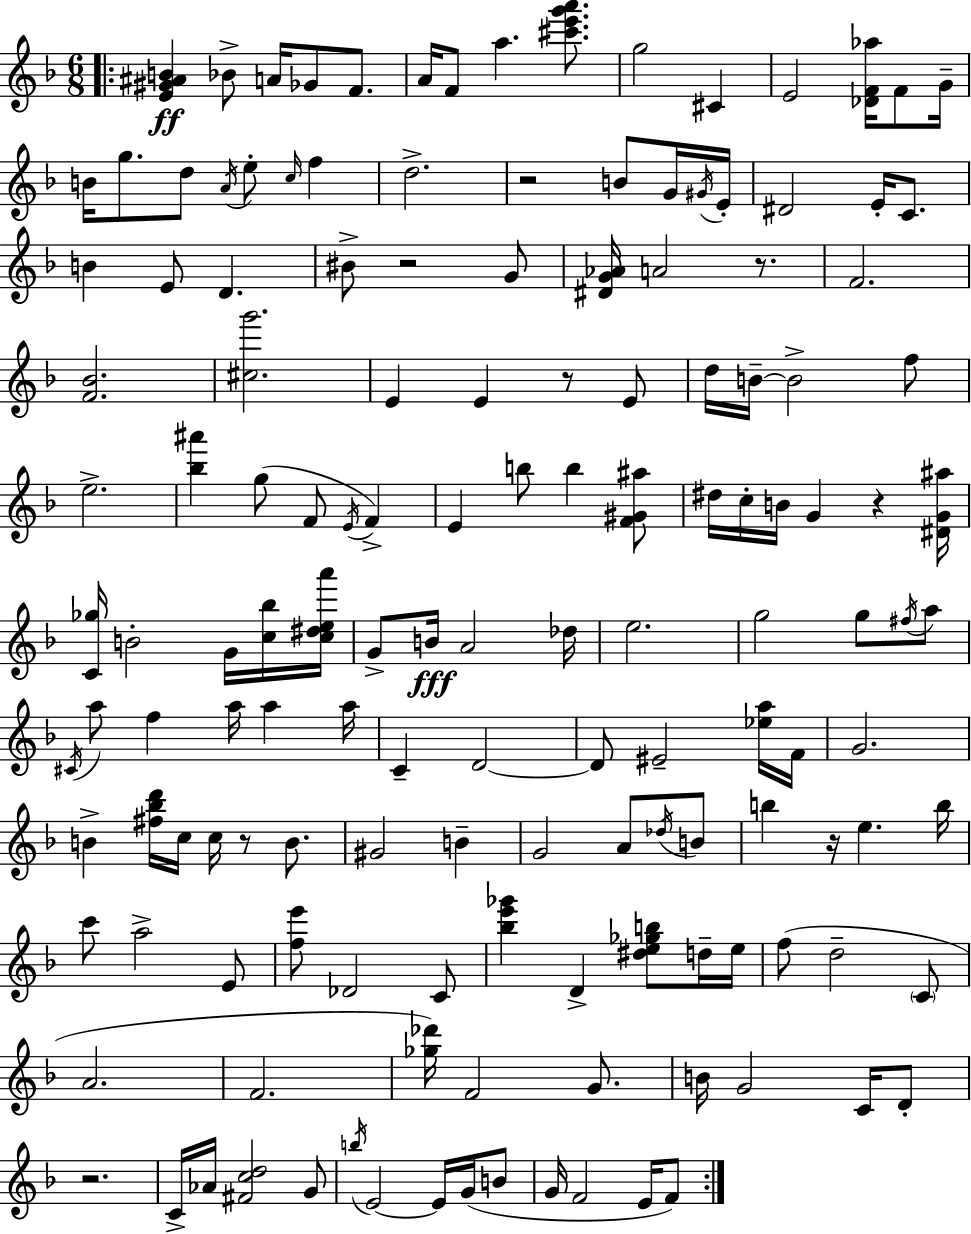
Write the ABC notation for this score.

X:1
T:
M:6/8
L:1/8
K:Dm
|: !ff![E^G^A=B]2 !accent!_B =A/2 _G F3/2 | A/2 F a3 [^c'e'g'a']3/2 | g4 ^C2 | E4 [_DF_a]/2 F !tenuto!G/2 |
=B/2 g3/2 d {/A/2} .e {c/2} f2 | !accent!d6 | z4 =B G/2 {/^G/2} .E/2 | ^D4 .E/2 C3/2 |
=B2 E D3 | !accent!^B z4 G | [^DG_A]/2 =A4 z3/2 | F6 |
[FB]6 | [^cg']6 | E2 E2 z E | d/2 !tenuto!=B/2- !accent!=B4 f |
!accent!e6 | [b^a']2 (g F {/E/2} !accent!F2) | E2 =b =b2 [F^G^a] | ^d/2 .c/2 =B/2 G2 z2 [^DG^a]/2 |
[C_g]/2 .=B4 =G/2 [c_b]/2 [c^dea']/2 | !accent!G !fff!=B/2 A4 _d/2 | e6 | g4 g {/^f/2} a |
{/^C/2} a f2 a/2 a2 a/2 | !tenuto!C2 D4- | D !tenuto!^E4 [_ea]/2 F/2 | G6 |
!accent!=B2 [^f_bd']/2 c/2 c/2 z =B3/2 | ^G4 !tenuto!=B2 | G4 A {/_d/2} =B | =b2 z/2 e3 =b/2 |
c' !accent!a4 E | [fe'] _D4 C | [be'_g']2 !accent!D2 [^de_g=b] !tenuto!=d/2 e/2 | (f !tenuto!d4 C |
A6 | F6 | [_g_d']/2) F4 =G3/2 | =B/2 G4 C/2 .D |
z6 | !accent!C/2 _A/2 [^Fcd]4 G | {/=b/2} E4- E/2 (G/2 =B | G/2 F4 E/2 F) :|